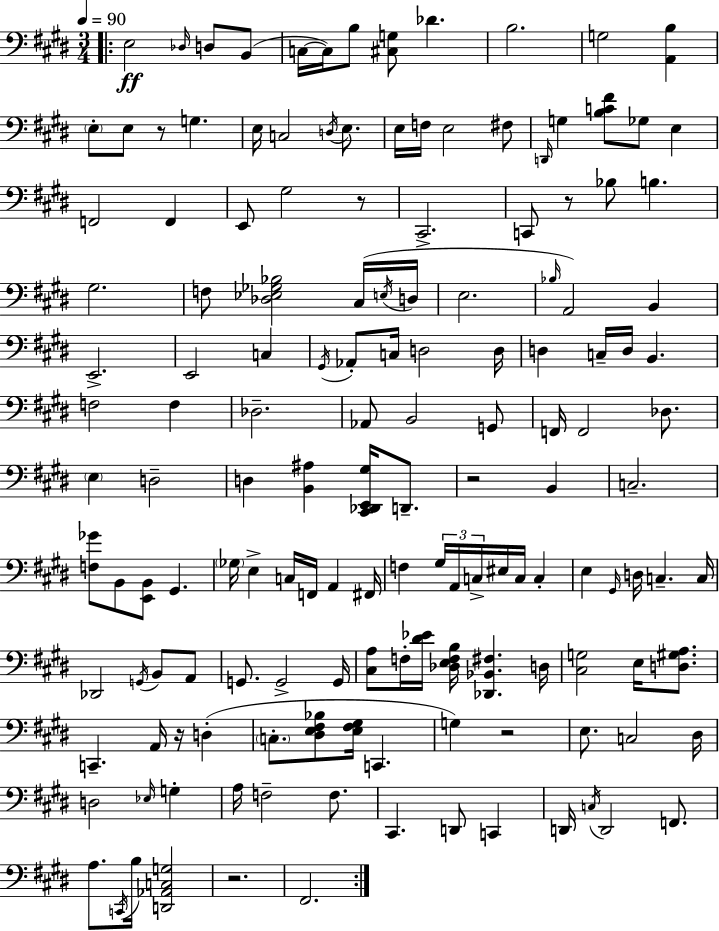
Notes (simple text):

E3/h {Db3/s} D3/e B2/e C3/s C3/s B3/e [C#3,G3]/e Db4/q. B3/h. G3/h [A2,B3]/q E3/e E3/e R/e G3/q. E3/s C3/h {D3/s} E3/e. E3/s F3/s E3/h F#3/e {D2/s} G3/q [B3,C4,F#4]/e Gb3/e E3/q F2/h F2/q E2/e G#3/h R/e C#2/h. C2/e R/e Bb3/e B3/q. G#3/h. F3/e [Db3,Eb3,Gb3,Bb3]/h C#3/s {E3/s} D3/s E3/h. {Bb3/s} A2/h B2/q E2/h. E2/h C3/q {G#2/s} Ab2/e C3/s D3/h D3/s D3/q C3/s D3/s B2/q. F3/h F3/q Db3/h. Ab2/e B2/h G2/e F2/s F2/h Db3/e. E3/q D3/h D3/q [B2,A#3]/q [C#2,Db2,E2,G#3]/s D2/e. R/h B2/q C3/h. [F3,Gb4]/e B2/e [E2,B2]/e G#2/q. Gb3/s E3/q C3/s F2/s A2/q F#2/s F3/q 3(G#3/s A2/s C3/s) E#3/s C3/s C3/q E3/q {G#2/s} D3/s C3/q. C3/s Db2/h {G2/s} B2/e A2/e G2/e. G2/h G2/s [C#3,A3]/e F3/s [D#4,Eb4]/s [Db3,E3,F3,B3]/s [Db2,Bb2,F#3]/q. D3/s [C#3,G3]/h E3/s [D3,G#3,A3]/e. C2/q. A2/s R/s D3/q C3/e. [D#3,E3,F#3,Bb3]/e [E3,F#3,G#3]/s C2/q. G3/q R/h E3/e. C3/h D#3/s D3/h {Eb3/s} G3/q A3/s F3/h F3/e. C#2/q. D2/e C2/q D2/s {C3/s} D2/h F2/e. A3/e. {C2/s} B3/s [D2,Ab2,C3,G3]/h R/h. F#2/h.